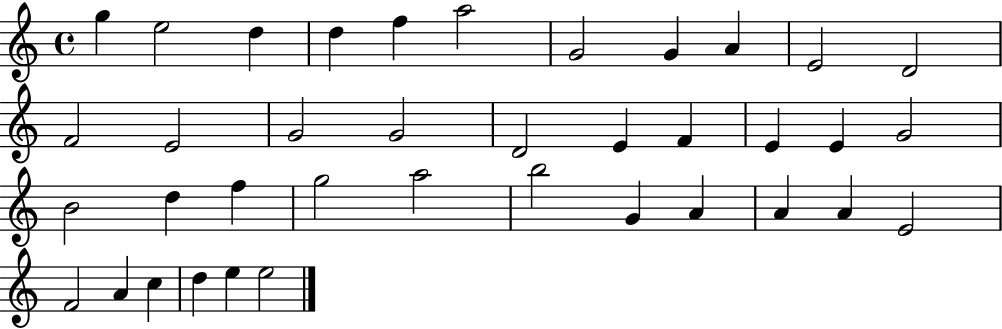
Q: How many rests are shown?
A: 0